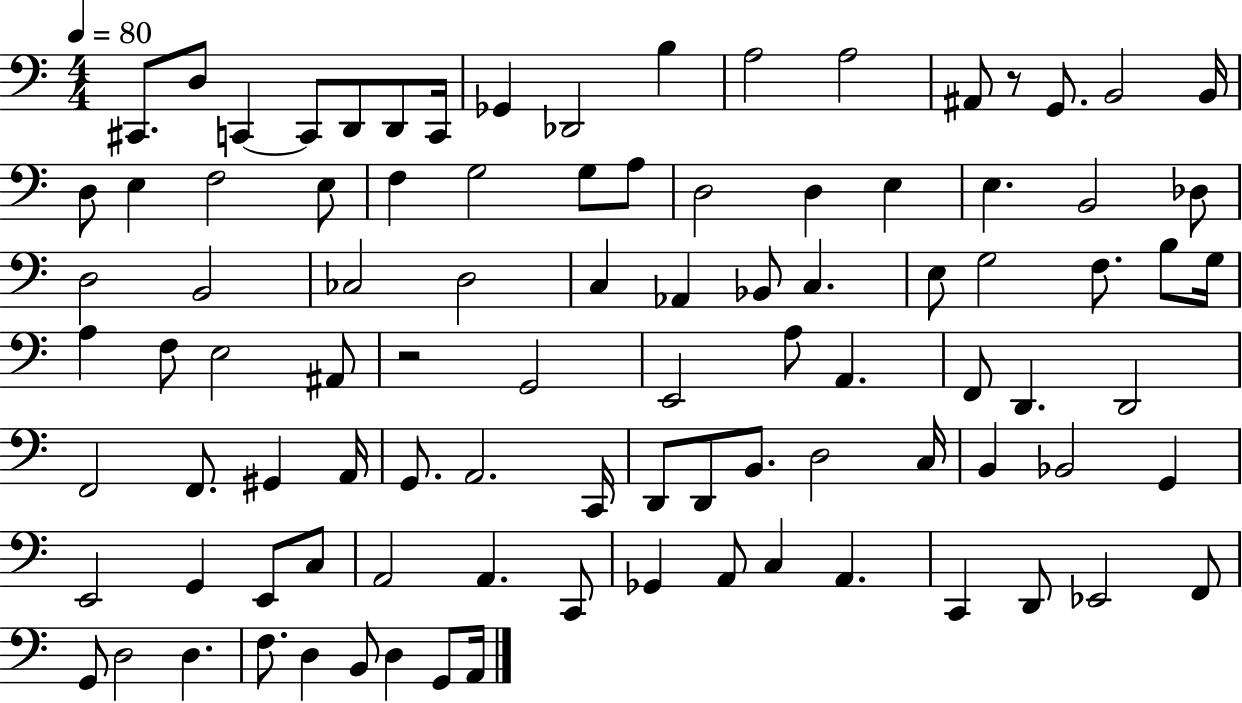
C#2/e. D3/e C2/q C2/e D2/e D2/e C2/s Gb2/q Db2/h B3/q A3/h A3/h A#2/e R/e G2/e. B2/h B2/s D3/e E3/q F3/h E3/e F3/q G3/h G3/e A3/e D3/h D3/q E3/q E3/q. B2/h Db3/e D3/h B2/h Cb3/h D3/h C3/q Ab2/q Bb2/e C3/q. E3/e G3/h F3/e. B3/e G3/s A3/q F3/e E3/h A#2/e R/h G2/h E2/h A3/e A2/q. F2/e D2/q. D2/h F2/h F2/e. G#2/q A2/s G2/e. A2/h. C2/s D2/e D2/e B2/e. D3/h C3/s B2/q Bb2/h G2/q E2/h G2/q E2/e C3/e A2/h A2/q. C2/e Gb2/q A2/e C3/q A2/q. C2/q D2/e Eb2/h F2/e G2/e D3/h D3/q. F3/e. D3/q B2/e D3/q G2/e A2/s